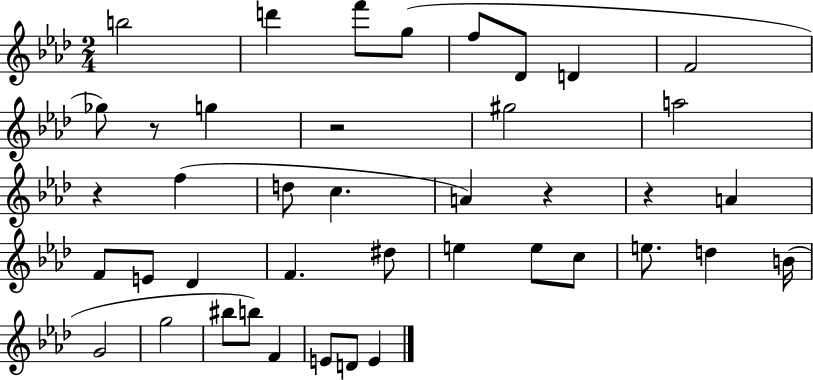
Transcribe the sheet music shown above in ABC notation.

X:1
T:
M:2/4
L:1/8
K:Ab
=b4 | =d'2 f' (g | f D =D2 | F4 |
_g) z =g2 | z4 | ^g4 | =a4 |
z2 (f2 | =d c3 | =A2) z2 | z2 =A2 |
F =E D2 | F3 ^d | =e2 =e c | =e3/2 =d2 (=B/2 |
G4 | g4 | ^b =b) F2 | =E =D =E2 |]